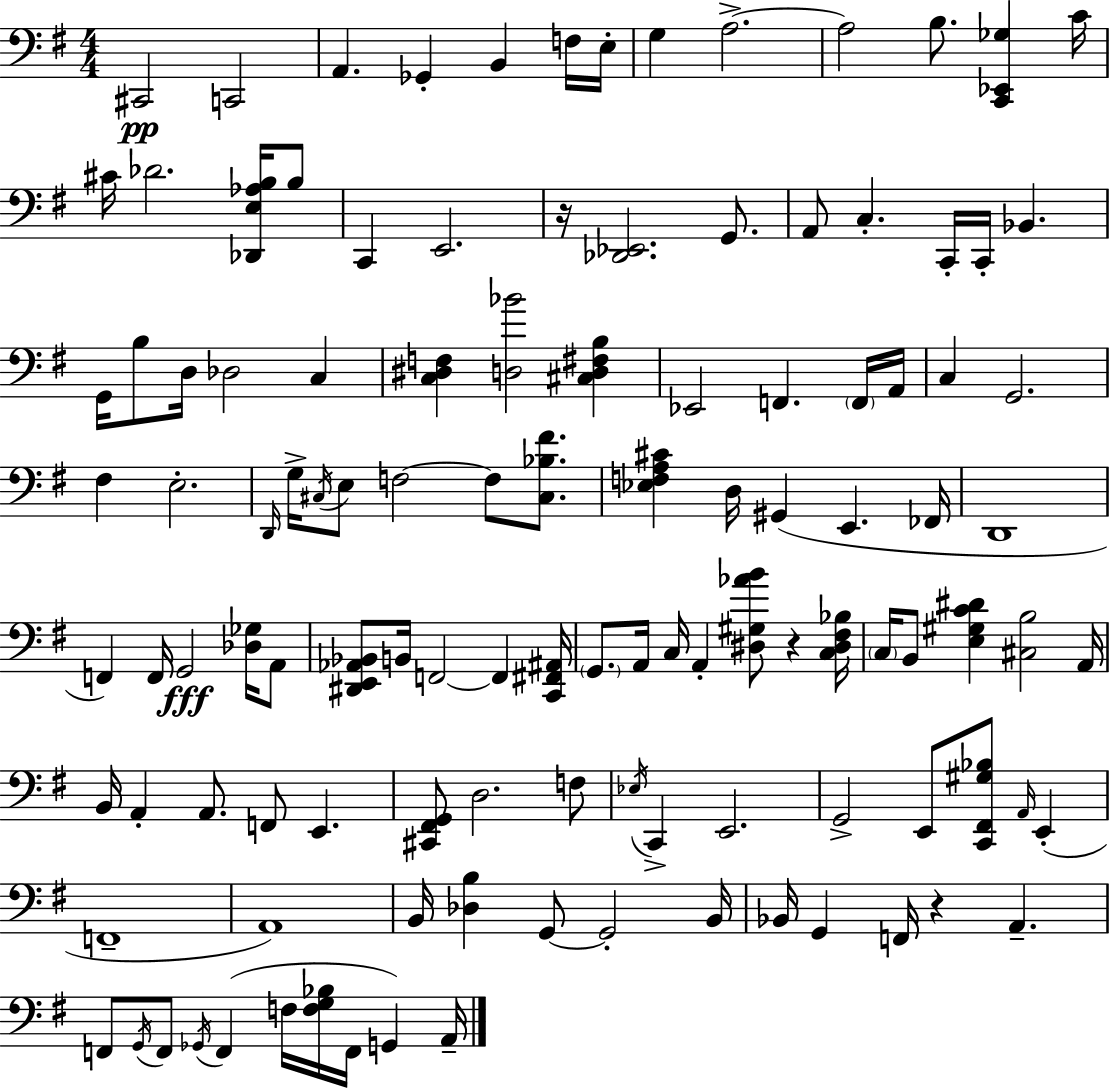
{
  \clef bass
  \numericTimeSignature
  \time 4/4
  \key g \major
  cis,2\pp c,2 | a,4. ges,4-. b,4 f16 e16-. | g4 a2.->~ | a2 b8. <c, ees, ges>4 c'16 | \break cis'16 des'2. <des, e aes b>16 b8 | c,4 e,2. | r16 <des, ees,>2. g,8. | a,8 c4.-. c,16-. c,16-. bes,4. | \break g,16 b8 d16 des2 c4 | <c dis f>4 <d bes'>2 <cis d fis b>4 | ees,2 f,4. \parenthesize f,16 a,16 | c4 g,2. | \break fis4 e2.-. | \grace { d,16 } g16-> \acciaccatura { cis16 } e8 f2~ f8 <cis bes fis'>8. | <ees f a cis'>4 d16 gis,4( e,4. fes,16 | d,1 | \break f,4) f,16 g,2\fff <des ges>16 a,8 | <dis, e, aes, bes,>8 b,16 f,2~ f,4 <c, fis, ais,>16 | \parenthesize g,8. a,16 c16 a,4-. <dis gis aes' b'>8 r4 <c dis fis bes>16 | \parenthesize c16 b,8 <e gis c' dis'>4 <cis b>2 a,16 | \break b,16 a,4-. a,8. f,8 e,4. | <cis, fis, g,>8 d2. f8 | \acciaccatura { ees16 } c,4-> e,2. | g,2-> e,8 <c, fis, gis bes>8 \grace { a,16 } e,4-.( | \break f,1-- | a,1) | b,16 <des b>4 g,8~ g,2-. b,16 | bes,16 g,4 f,16 r4 a,4.-- | \break f,8 \acciaccatura { g,16 } f,8 \acciaccatura { ges,16 }( f,4 f16 <f g bes>16 f,16 g,4) a,16-- | \bar "|."
}